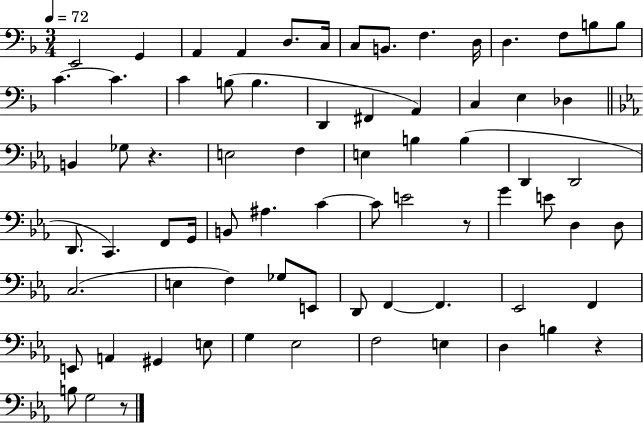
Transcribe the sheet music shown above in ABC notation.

X:1
T:
M:3/4
L:1/8
Q:1/4=72
K:F clef=bass
E,,4 G,,2 | A,,2 A,,2 D,3/2 C,/2 | C, =B,,3/2 F,3 D,/2 | D,3 F, =B, =B, |
C3- C3 | C2 (=B, =B,3 | D,,2 ^F,,2 A,,2) | C,2 E,2 _D,2 ||
K:Eb clef=bass
=B,,2 _G, z3 | =E,4 F,2 | =E,2 =B,2 (=B,2 | D,,2 D,,4 |
D,,3/2 C,,3) F,, G,,/2 | =B,, ^A,3 C2- | C =E4 z | G2 =E D,2 D, |
(C,6 | =E,2 F,2) _G, =E,, | D,, F,,2- F,,3 | E,,4 F,,2 |
=E,, =A,,2 ^G,,2 =E, | G,2 E,4 | F,4 =E,2 | D,2 =B,2 z2 |
=B, G,4 z |]